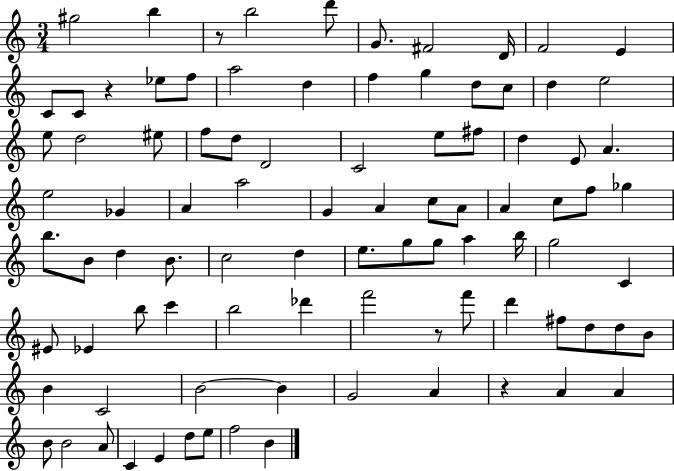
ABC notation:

X:1
T:
M:3/4
L:1/8
K:C
^g4 b2 | z b4 d' | G3/2 ^F4 D/2 | F4 E2 |
C C z2 _e f | a4 d2 | f2 g2 d c | d2 e4 |
e d4 ^e | f d D4 | C4 e ^f | d2 E A3 |
e4 _G2 | A2 a4 | G2 A2 c A | A2 c f _g2 |
b3/2 B d2 B3/2 | c4 d2 | e3/2 g g a2 b/2 | g4 C2 |
^E _E2 b c'2 | b4 _d'2 | f'4 z f' | d'2 ^f d d B |
B2 C4 | B4- B2 | G4 A2 | z2 A2 A2 |
B B4 A | C2 E2 d e | f4 B2 |]